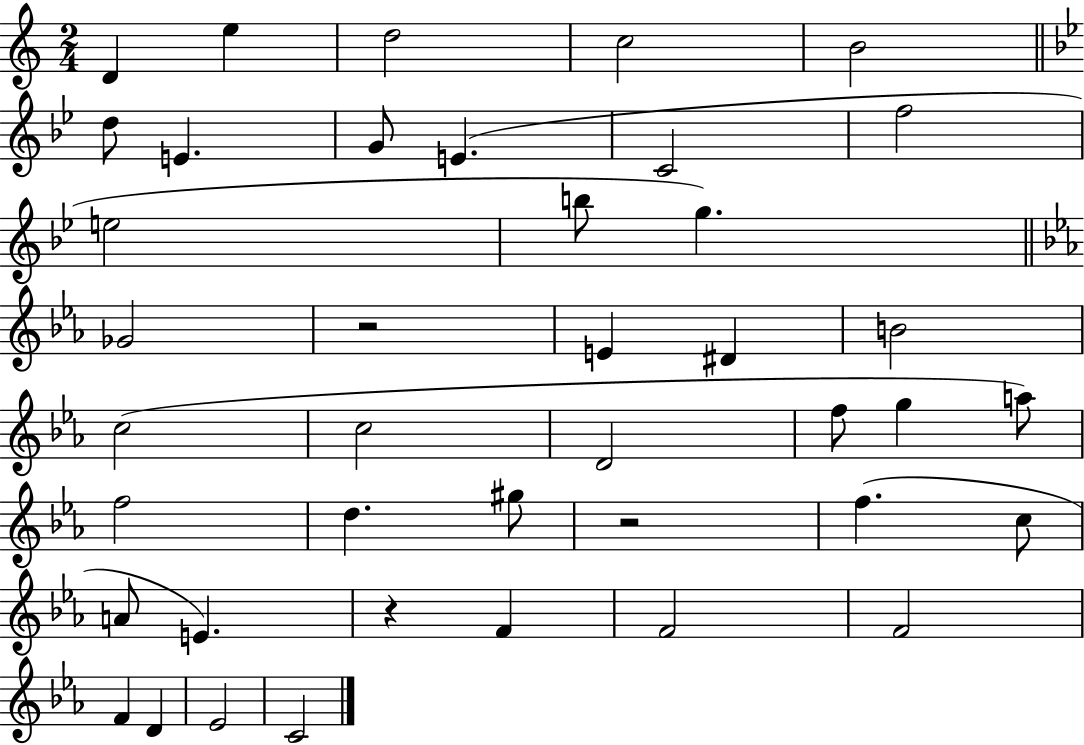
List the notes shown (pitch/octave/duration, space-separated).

D4/q E5/q D5/h C5/h B4/h D5/e E4/q. G4/e E4/q. C4/h F5/h E5/h B5/e G5/q. Gb4/h R/h E4/q D#4/q B4/h C5/h C5/h D4/h F5/e G5/q A5/e F5/h D5/q. G#5/e R/h F5/q. C5/e A4/e E4/q. R/q F4/q F4/h F4/h F4/q D4/q Eb4/h C4/h